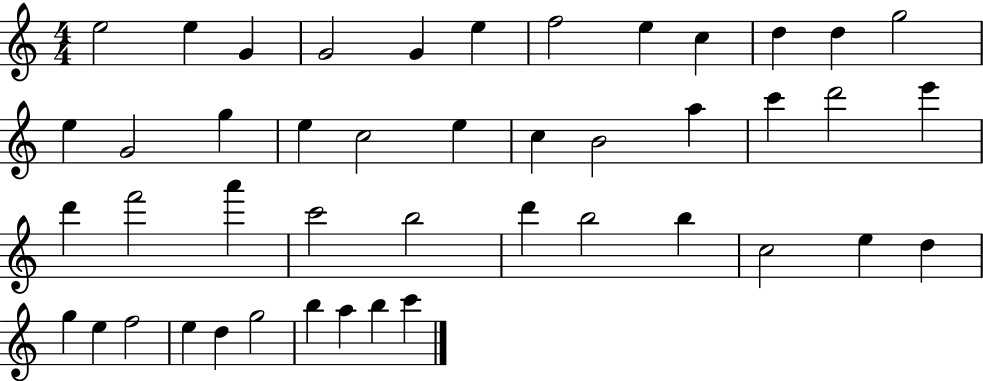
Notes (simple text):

E5/h E5/q G4/q G4/h G4/q E5/q F5/h E5/q C5/q D5/q D5/q G5/h E5/q G4/h G5/q E5/q C5/h E5/q C5/q B4/h A5/q C6/q D6/h E6/q D6/q F6/h A6/q C6/h B5/h D6/q B5/h B5/q C5/h E5/q D5/q G5/q E5/q F5/h E5/q D5/q G5/h B5/q A5/q B5/q C6/q